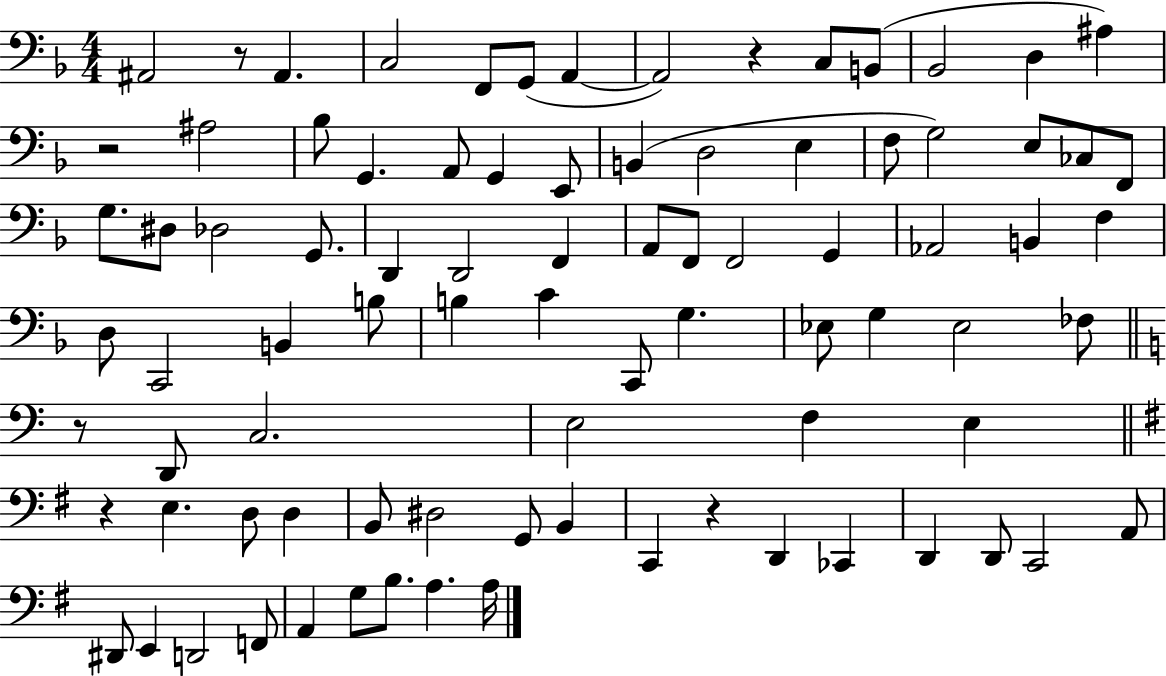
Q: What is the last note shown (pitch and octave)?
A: A3